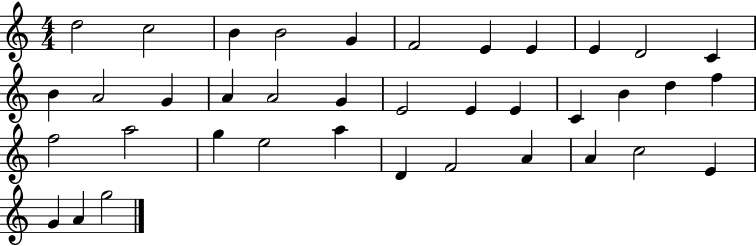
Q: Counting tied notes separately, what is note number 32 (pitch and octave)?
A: A4